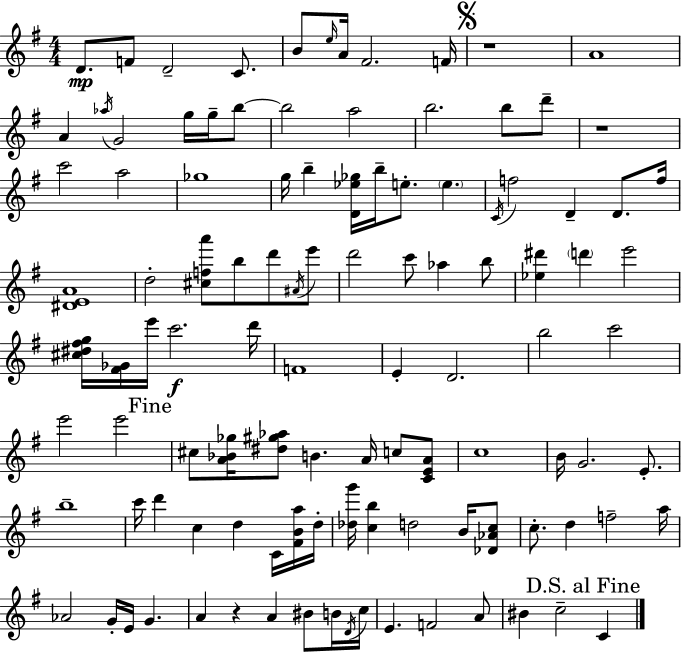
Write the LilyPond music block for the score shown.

{
  \clef treble
  \numericTimeSignature
  \time 4/4
  \key e \minor
  d'8.\mp f'8 d'2-- c'8. | b'8 \grace { e''16 } a'16 fis'2. f'16 | \mark \markup { \musicglyph "scripts.segno" } r1 | a'1 | \break a'4 \acciaccatura { aes''16 } g'2 g''16 g''16-- b''8~ | b''2 a''2 | b''2. b''8 d'''8-- | r1 | \break c'''2 a''2 | ges''1 | g''16 b''4-- <d' ees'' ges''>16 b''16-- e''8.-. \parenthesize e''4. | \acciaccatura { c'16 } f''2 d'4-- d'8. f''16 | \break <dis' e' a'>1 | d''2-. <cis'' f'' a'''>8 b''8 d'''8 \acciaccatura { ais'16 } e'''8 | d'''2 c'''8 aes''4 b''8 | <ees'' dis'''>4 \parenthesize d'''4 e'''2 | \break <cis'' dis'' fis'' g''>16 <fis' ges'>16 e'''16 c'''2.\f d'''16 | f'1 | e'4-. d'2. | b''2 c'''2 | \break e'''2 e'''2 | \once \override Score.RehearsalMark.break-visibility = #begin-of-line-invisible \once \override Score.RehearsalMark.self-alignment-X = #RIGHT \mark "Fine" cis''8 <a' bes' ges''>16 <dis'' gis'' aes''>8 b'4. a'16 c''8 <c' e' a'>8 | c''1 | b'16 g'2. e'8.-. | \break b''1-- | c'''16 d'''4 c''4 d''4 c'16 <fis' b' a''>16 d''16-. | <des'' g'''>16 <c'' b''>4 d''2 b'16 <des' aes' c''>8 | c''8.-. d''4 f''2-- a''16 | \break aes'2 g'16-. e'16 g'4. | a'4 r4 a'4 bis'8 b'16 \acciaccatura { d'16 } c''16 | e'4. f'2 a'8 | bis'4 c''2-- c'4 | \break \once \override Score.RehearsalMark.break-visibility = #begin-of-line-invisible \once \override Score.RehearsalMark.self-alignment-X = #RIGHT \mark "D.S. al Fine" \bar "|."
}